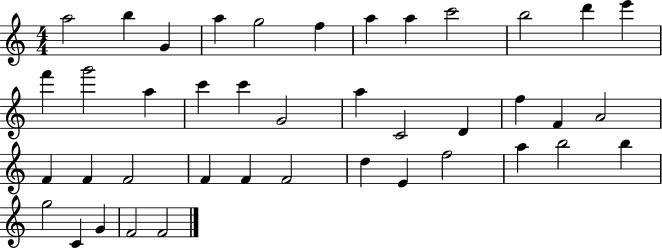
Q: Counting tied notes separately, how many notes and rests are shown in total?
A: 41